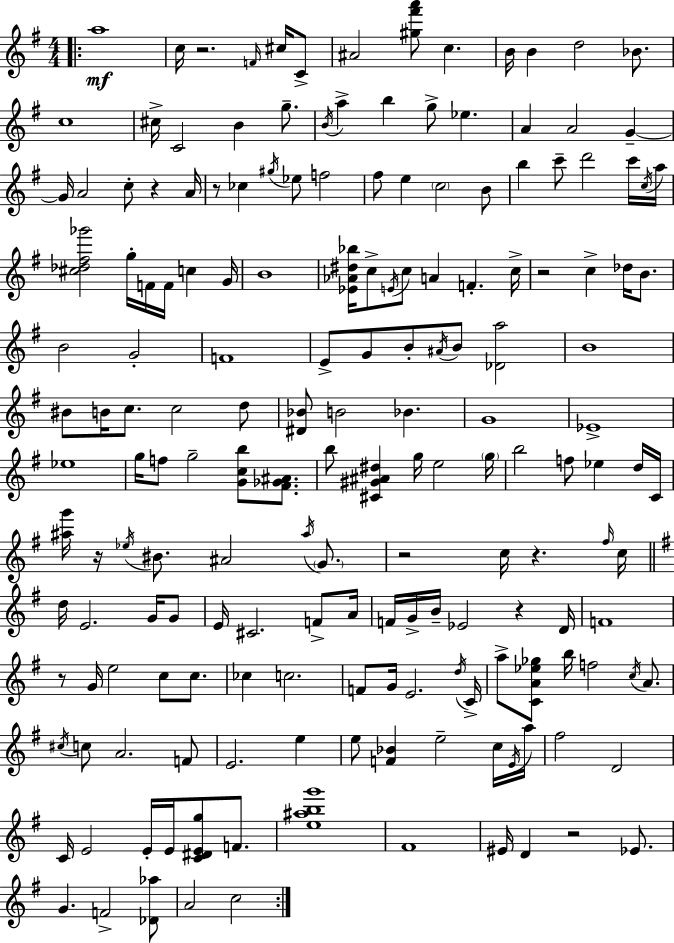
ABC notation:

X:1
T:
M:4/4
L:1/8
K:G
|: !mf!a8 | c/2 z6 {=F/2} ^c/2 !accent!=C | ^A4 [^gf'=a'] c3 | B/2 B2 d4 _B3/2 |
c8 | !accent!^c/2 =C4 B2 !tenuto!g3/2 | {/B/2} !accent!a2 b2 !accent!g _e3 | A2 A4 !tenuto!G2- |
G/2 A4 .c z2 A/2 | z _c2 {/^g/2} _e =f4 | f e2 c4 B | b2 !tenuto!c' d'4 c'/2 {/c/2} a/2 |
[^c_df_g']4 .=g/2 =F/2 =F/2 =c2 =G/2 | B8 | [_E_A^d_b]/2 !accent!c {/=E/2} c =A2 .=F3 !accent!c/2 | z4 !accent!c2 _d/2 B3/2 |
B4 .G4 | =F8 | !accent!E G .B {/^A/2} B [_D=a]4 | B8 |
^B =B/2 c3/2 c4 d | [^D_B] =B4 _B3 | G8 | !accent!_E8 |
_e8 | g/2 =f !tenuto!g4 [Gcb] [^F_G^A]3/2 | b [^C^G^A^d]2 =g/2 e4 =g/2 | b4 =f _e2 d/2 C/2 |
[^ag']/2 z/2 {/_e/2} ^B3/2 ^A4 {/^a/2} G3/2 | z4 c/2 z3 {f/2} c/2 ||
K:G
d/2 E6 G/2 G | E/2 ^C6 !accent!=F A/2 | =F/2 !accent!G/2 !tenuto!B/2 _E4 z2 D/2 | =F8 |
z G/2 e4 c c3/2 | _c2 =c6 | =F G/2 E6 {/d/2} !accent!C/2 | !accent!a [CA_e_g] b/2 =f4 {/c/2} A3/2 |
{/^c/2} =c A6 =F | E6 e2 | e [=F_B]2 !tenuto!e4 c/2 {/E/2} a/2 | f4 D4 |
C/2 E4 .E/2 E/2 [C^DEg] =F3/2 | [e^abg']8 | F8 | ^E/2 D2 z4 _E3/2 |
G3 !accent!=F4 [_D_a] | A4 c4 :|